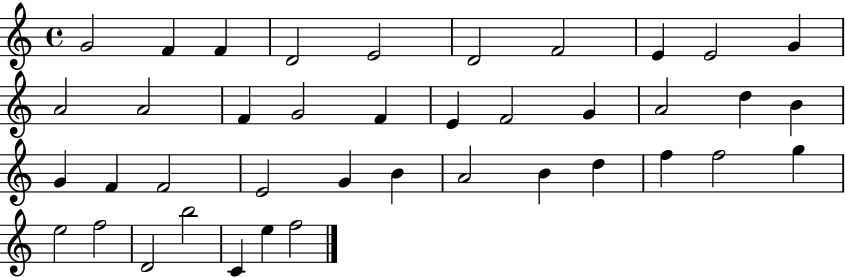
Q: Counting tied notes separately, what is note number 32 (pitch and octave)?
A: F5